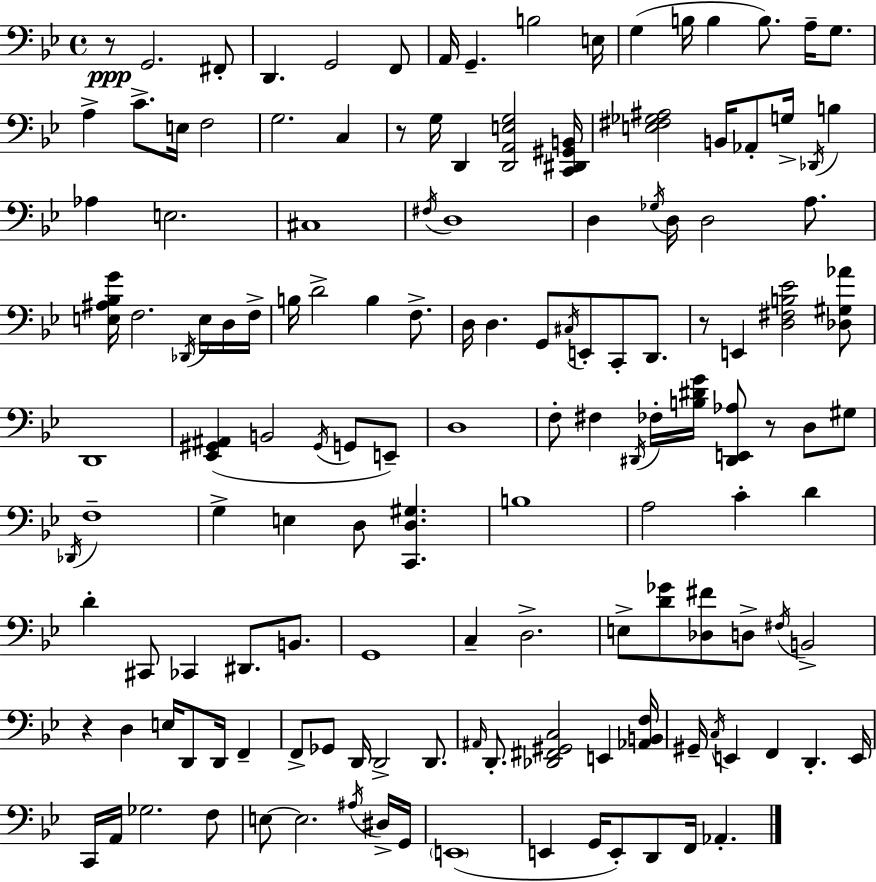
R/e G2/h. F#2/e D2/q. G2/h F2/e A2/s G2/q. B3/h E3/s G3/q B3/s B3/q B3/e. A3/s G3/e. A3/q C4/e. E3/s F3/h G3/h. C3/q R/e G3/s D2/q [D2,A2,E3,G3]/h [C2,D#2,G#2,B2]/s [E3,F#3,Gb3,A#3]/h B2/s Ab2/e G3/s {Db2/s} B3/q Ab3/q E3/h. C#3/w {F#3/s} D3/w D3/q {Gb3/s} D3/s D3/h A3/e. [E3,A#3,Bb3,G4]/s F3/h. {Db2/s} E3/s D3/s F3/s B3/s D4/h B3/q F3/e. D3/s D3/q. G2/e {C#3/s} E2/e C2/e D2/e. R/e E2/q [D3,F#3,B3,Eb4]/h [Db3,G#3,Ab4]/e D2/w [Eb2,G#2,A#2]/q B2/h {G#2/s} G2/e E2/e D3/w F3/e F#3/q {D#2/s} Fb3/s [B3,D#4,G4]/s [D#2,E2,Ab3]/e R/e D3/e G#3/e {Db2/s} F3/w G3/q E3/q D3/e [C2,D3,G#3]/q. B3/w A3/h C4/q D4/q D4/q C#2/e Cb2/q D#2/e. B2/e. G2/w C3/q D3/h. E3/e [D4,Gb4]/e [Db3,F#4]/e D3/e {F#3/s} B2/h R/q D3/q E3/s D2/e D2/s F2/q F2/e Gb2/e D2/s D2/h D2/e. {A#2/s} D2/e. [Db2,F#2,G#2,C3]/h E2/q [Ab2,B2,F3]/s G#2/s {C3/s} E2/q F2/q D2/q. E2/s C2/s A2/s Gb3/h. F3/e E3/e E3/h. {A#3/s} D#3/s G2/s E2/w E2/q G2/s E2/e D2/e F2/s Ab2/q.